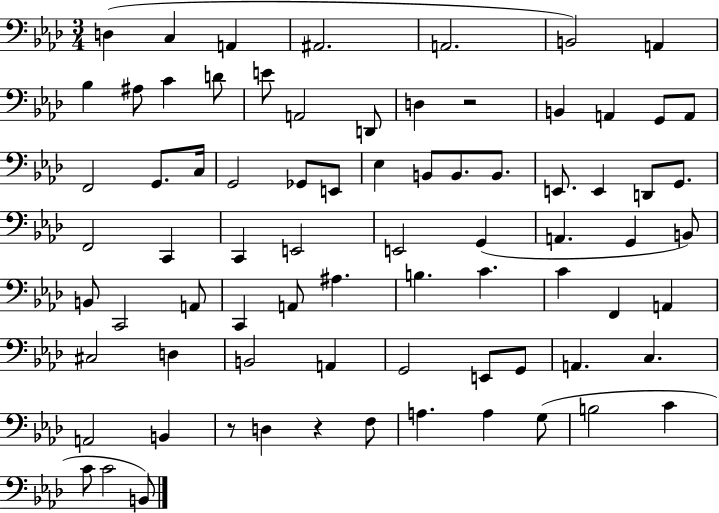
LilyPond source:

{
  \clef bass
  \numericTimeSignature
  \time 3/4
  \key aes \major
  d4( c4 a,4 | ais,2. | a,2. | b,2) a,4 | \break bes4 ais8 c'4 d'8 | e'8 a,2 d,8 | d4 r2 | b,4 a,4 g,8 a,8 | \break f,2 g,8. c16 | g,2 ges,8 e,8 | ees4 b,8 b,8. b,8. | e,8. e,4 d,8 g,8. | \break f,2 c,4 | c,4 e,2 | e,2 g,4( | a,4. g,4 b,8) | \break b,8 c,2 a,8 | c,4 a,8 ais4. | b4. c'4. | c'4 f,4 a,4 | \break cis2 d4 | b,2 a,4 | g,2 e,8 g,8 | a,4. c4. | \break a,2 b,4 | r8 d4 r4 f8 | a4. a4 g8( | b2 c'4 | \break c'8 c'2 b,8) | \bar "|."
}